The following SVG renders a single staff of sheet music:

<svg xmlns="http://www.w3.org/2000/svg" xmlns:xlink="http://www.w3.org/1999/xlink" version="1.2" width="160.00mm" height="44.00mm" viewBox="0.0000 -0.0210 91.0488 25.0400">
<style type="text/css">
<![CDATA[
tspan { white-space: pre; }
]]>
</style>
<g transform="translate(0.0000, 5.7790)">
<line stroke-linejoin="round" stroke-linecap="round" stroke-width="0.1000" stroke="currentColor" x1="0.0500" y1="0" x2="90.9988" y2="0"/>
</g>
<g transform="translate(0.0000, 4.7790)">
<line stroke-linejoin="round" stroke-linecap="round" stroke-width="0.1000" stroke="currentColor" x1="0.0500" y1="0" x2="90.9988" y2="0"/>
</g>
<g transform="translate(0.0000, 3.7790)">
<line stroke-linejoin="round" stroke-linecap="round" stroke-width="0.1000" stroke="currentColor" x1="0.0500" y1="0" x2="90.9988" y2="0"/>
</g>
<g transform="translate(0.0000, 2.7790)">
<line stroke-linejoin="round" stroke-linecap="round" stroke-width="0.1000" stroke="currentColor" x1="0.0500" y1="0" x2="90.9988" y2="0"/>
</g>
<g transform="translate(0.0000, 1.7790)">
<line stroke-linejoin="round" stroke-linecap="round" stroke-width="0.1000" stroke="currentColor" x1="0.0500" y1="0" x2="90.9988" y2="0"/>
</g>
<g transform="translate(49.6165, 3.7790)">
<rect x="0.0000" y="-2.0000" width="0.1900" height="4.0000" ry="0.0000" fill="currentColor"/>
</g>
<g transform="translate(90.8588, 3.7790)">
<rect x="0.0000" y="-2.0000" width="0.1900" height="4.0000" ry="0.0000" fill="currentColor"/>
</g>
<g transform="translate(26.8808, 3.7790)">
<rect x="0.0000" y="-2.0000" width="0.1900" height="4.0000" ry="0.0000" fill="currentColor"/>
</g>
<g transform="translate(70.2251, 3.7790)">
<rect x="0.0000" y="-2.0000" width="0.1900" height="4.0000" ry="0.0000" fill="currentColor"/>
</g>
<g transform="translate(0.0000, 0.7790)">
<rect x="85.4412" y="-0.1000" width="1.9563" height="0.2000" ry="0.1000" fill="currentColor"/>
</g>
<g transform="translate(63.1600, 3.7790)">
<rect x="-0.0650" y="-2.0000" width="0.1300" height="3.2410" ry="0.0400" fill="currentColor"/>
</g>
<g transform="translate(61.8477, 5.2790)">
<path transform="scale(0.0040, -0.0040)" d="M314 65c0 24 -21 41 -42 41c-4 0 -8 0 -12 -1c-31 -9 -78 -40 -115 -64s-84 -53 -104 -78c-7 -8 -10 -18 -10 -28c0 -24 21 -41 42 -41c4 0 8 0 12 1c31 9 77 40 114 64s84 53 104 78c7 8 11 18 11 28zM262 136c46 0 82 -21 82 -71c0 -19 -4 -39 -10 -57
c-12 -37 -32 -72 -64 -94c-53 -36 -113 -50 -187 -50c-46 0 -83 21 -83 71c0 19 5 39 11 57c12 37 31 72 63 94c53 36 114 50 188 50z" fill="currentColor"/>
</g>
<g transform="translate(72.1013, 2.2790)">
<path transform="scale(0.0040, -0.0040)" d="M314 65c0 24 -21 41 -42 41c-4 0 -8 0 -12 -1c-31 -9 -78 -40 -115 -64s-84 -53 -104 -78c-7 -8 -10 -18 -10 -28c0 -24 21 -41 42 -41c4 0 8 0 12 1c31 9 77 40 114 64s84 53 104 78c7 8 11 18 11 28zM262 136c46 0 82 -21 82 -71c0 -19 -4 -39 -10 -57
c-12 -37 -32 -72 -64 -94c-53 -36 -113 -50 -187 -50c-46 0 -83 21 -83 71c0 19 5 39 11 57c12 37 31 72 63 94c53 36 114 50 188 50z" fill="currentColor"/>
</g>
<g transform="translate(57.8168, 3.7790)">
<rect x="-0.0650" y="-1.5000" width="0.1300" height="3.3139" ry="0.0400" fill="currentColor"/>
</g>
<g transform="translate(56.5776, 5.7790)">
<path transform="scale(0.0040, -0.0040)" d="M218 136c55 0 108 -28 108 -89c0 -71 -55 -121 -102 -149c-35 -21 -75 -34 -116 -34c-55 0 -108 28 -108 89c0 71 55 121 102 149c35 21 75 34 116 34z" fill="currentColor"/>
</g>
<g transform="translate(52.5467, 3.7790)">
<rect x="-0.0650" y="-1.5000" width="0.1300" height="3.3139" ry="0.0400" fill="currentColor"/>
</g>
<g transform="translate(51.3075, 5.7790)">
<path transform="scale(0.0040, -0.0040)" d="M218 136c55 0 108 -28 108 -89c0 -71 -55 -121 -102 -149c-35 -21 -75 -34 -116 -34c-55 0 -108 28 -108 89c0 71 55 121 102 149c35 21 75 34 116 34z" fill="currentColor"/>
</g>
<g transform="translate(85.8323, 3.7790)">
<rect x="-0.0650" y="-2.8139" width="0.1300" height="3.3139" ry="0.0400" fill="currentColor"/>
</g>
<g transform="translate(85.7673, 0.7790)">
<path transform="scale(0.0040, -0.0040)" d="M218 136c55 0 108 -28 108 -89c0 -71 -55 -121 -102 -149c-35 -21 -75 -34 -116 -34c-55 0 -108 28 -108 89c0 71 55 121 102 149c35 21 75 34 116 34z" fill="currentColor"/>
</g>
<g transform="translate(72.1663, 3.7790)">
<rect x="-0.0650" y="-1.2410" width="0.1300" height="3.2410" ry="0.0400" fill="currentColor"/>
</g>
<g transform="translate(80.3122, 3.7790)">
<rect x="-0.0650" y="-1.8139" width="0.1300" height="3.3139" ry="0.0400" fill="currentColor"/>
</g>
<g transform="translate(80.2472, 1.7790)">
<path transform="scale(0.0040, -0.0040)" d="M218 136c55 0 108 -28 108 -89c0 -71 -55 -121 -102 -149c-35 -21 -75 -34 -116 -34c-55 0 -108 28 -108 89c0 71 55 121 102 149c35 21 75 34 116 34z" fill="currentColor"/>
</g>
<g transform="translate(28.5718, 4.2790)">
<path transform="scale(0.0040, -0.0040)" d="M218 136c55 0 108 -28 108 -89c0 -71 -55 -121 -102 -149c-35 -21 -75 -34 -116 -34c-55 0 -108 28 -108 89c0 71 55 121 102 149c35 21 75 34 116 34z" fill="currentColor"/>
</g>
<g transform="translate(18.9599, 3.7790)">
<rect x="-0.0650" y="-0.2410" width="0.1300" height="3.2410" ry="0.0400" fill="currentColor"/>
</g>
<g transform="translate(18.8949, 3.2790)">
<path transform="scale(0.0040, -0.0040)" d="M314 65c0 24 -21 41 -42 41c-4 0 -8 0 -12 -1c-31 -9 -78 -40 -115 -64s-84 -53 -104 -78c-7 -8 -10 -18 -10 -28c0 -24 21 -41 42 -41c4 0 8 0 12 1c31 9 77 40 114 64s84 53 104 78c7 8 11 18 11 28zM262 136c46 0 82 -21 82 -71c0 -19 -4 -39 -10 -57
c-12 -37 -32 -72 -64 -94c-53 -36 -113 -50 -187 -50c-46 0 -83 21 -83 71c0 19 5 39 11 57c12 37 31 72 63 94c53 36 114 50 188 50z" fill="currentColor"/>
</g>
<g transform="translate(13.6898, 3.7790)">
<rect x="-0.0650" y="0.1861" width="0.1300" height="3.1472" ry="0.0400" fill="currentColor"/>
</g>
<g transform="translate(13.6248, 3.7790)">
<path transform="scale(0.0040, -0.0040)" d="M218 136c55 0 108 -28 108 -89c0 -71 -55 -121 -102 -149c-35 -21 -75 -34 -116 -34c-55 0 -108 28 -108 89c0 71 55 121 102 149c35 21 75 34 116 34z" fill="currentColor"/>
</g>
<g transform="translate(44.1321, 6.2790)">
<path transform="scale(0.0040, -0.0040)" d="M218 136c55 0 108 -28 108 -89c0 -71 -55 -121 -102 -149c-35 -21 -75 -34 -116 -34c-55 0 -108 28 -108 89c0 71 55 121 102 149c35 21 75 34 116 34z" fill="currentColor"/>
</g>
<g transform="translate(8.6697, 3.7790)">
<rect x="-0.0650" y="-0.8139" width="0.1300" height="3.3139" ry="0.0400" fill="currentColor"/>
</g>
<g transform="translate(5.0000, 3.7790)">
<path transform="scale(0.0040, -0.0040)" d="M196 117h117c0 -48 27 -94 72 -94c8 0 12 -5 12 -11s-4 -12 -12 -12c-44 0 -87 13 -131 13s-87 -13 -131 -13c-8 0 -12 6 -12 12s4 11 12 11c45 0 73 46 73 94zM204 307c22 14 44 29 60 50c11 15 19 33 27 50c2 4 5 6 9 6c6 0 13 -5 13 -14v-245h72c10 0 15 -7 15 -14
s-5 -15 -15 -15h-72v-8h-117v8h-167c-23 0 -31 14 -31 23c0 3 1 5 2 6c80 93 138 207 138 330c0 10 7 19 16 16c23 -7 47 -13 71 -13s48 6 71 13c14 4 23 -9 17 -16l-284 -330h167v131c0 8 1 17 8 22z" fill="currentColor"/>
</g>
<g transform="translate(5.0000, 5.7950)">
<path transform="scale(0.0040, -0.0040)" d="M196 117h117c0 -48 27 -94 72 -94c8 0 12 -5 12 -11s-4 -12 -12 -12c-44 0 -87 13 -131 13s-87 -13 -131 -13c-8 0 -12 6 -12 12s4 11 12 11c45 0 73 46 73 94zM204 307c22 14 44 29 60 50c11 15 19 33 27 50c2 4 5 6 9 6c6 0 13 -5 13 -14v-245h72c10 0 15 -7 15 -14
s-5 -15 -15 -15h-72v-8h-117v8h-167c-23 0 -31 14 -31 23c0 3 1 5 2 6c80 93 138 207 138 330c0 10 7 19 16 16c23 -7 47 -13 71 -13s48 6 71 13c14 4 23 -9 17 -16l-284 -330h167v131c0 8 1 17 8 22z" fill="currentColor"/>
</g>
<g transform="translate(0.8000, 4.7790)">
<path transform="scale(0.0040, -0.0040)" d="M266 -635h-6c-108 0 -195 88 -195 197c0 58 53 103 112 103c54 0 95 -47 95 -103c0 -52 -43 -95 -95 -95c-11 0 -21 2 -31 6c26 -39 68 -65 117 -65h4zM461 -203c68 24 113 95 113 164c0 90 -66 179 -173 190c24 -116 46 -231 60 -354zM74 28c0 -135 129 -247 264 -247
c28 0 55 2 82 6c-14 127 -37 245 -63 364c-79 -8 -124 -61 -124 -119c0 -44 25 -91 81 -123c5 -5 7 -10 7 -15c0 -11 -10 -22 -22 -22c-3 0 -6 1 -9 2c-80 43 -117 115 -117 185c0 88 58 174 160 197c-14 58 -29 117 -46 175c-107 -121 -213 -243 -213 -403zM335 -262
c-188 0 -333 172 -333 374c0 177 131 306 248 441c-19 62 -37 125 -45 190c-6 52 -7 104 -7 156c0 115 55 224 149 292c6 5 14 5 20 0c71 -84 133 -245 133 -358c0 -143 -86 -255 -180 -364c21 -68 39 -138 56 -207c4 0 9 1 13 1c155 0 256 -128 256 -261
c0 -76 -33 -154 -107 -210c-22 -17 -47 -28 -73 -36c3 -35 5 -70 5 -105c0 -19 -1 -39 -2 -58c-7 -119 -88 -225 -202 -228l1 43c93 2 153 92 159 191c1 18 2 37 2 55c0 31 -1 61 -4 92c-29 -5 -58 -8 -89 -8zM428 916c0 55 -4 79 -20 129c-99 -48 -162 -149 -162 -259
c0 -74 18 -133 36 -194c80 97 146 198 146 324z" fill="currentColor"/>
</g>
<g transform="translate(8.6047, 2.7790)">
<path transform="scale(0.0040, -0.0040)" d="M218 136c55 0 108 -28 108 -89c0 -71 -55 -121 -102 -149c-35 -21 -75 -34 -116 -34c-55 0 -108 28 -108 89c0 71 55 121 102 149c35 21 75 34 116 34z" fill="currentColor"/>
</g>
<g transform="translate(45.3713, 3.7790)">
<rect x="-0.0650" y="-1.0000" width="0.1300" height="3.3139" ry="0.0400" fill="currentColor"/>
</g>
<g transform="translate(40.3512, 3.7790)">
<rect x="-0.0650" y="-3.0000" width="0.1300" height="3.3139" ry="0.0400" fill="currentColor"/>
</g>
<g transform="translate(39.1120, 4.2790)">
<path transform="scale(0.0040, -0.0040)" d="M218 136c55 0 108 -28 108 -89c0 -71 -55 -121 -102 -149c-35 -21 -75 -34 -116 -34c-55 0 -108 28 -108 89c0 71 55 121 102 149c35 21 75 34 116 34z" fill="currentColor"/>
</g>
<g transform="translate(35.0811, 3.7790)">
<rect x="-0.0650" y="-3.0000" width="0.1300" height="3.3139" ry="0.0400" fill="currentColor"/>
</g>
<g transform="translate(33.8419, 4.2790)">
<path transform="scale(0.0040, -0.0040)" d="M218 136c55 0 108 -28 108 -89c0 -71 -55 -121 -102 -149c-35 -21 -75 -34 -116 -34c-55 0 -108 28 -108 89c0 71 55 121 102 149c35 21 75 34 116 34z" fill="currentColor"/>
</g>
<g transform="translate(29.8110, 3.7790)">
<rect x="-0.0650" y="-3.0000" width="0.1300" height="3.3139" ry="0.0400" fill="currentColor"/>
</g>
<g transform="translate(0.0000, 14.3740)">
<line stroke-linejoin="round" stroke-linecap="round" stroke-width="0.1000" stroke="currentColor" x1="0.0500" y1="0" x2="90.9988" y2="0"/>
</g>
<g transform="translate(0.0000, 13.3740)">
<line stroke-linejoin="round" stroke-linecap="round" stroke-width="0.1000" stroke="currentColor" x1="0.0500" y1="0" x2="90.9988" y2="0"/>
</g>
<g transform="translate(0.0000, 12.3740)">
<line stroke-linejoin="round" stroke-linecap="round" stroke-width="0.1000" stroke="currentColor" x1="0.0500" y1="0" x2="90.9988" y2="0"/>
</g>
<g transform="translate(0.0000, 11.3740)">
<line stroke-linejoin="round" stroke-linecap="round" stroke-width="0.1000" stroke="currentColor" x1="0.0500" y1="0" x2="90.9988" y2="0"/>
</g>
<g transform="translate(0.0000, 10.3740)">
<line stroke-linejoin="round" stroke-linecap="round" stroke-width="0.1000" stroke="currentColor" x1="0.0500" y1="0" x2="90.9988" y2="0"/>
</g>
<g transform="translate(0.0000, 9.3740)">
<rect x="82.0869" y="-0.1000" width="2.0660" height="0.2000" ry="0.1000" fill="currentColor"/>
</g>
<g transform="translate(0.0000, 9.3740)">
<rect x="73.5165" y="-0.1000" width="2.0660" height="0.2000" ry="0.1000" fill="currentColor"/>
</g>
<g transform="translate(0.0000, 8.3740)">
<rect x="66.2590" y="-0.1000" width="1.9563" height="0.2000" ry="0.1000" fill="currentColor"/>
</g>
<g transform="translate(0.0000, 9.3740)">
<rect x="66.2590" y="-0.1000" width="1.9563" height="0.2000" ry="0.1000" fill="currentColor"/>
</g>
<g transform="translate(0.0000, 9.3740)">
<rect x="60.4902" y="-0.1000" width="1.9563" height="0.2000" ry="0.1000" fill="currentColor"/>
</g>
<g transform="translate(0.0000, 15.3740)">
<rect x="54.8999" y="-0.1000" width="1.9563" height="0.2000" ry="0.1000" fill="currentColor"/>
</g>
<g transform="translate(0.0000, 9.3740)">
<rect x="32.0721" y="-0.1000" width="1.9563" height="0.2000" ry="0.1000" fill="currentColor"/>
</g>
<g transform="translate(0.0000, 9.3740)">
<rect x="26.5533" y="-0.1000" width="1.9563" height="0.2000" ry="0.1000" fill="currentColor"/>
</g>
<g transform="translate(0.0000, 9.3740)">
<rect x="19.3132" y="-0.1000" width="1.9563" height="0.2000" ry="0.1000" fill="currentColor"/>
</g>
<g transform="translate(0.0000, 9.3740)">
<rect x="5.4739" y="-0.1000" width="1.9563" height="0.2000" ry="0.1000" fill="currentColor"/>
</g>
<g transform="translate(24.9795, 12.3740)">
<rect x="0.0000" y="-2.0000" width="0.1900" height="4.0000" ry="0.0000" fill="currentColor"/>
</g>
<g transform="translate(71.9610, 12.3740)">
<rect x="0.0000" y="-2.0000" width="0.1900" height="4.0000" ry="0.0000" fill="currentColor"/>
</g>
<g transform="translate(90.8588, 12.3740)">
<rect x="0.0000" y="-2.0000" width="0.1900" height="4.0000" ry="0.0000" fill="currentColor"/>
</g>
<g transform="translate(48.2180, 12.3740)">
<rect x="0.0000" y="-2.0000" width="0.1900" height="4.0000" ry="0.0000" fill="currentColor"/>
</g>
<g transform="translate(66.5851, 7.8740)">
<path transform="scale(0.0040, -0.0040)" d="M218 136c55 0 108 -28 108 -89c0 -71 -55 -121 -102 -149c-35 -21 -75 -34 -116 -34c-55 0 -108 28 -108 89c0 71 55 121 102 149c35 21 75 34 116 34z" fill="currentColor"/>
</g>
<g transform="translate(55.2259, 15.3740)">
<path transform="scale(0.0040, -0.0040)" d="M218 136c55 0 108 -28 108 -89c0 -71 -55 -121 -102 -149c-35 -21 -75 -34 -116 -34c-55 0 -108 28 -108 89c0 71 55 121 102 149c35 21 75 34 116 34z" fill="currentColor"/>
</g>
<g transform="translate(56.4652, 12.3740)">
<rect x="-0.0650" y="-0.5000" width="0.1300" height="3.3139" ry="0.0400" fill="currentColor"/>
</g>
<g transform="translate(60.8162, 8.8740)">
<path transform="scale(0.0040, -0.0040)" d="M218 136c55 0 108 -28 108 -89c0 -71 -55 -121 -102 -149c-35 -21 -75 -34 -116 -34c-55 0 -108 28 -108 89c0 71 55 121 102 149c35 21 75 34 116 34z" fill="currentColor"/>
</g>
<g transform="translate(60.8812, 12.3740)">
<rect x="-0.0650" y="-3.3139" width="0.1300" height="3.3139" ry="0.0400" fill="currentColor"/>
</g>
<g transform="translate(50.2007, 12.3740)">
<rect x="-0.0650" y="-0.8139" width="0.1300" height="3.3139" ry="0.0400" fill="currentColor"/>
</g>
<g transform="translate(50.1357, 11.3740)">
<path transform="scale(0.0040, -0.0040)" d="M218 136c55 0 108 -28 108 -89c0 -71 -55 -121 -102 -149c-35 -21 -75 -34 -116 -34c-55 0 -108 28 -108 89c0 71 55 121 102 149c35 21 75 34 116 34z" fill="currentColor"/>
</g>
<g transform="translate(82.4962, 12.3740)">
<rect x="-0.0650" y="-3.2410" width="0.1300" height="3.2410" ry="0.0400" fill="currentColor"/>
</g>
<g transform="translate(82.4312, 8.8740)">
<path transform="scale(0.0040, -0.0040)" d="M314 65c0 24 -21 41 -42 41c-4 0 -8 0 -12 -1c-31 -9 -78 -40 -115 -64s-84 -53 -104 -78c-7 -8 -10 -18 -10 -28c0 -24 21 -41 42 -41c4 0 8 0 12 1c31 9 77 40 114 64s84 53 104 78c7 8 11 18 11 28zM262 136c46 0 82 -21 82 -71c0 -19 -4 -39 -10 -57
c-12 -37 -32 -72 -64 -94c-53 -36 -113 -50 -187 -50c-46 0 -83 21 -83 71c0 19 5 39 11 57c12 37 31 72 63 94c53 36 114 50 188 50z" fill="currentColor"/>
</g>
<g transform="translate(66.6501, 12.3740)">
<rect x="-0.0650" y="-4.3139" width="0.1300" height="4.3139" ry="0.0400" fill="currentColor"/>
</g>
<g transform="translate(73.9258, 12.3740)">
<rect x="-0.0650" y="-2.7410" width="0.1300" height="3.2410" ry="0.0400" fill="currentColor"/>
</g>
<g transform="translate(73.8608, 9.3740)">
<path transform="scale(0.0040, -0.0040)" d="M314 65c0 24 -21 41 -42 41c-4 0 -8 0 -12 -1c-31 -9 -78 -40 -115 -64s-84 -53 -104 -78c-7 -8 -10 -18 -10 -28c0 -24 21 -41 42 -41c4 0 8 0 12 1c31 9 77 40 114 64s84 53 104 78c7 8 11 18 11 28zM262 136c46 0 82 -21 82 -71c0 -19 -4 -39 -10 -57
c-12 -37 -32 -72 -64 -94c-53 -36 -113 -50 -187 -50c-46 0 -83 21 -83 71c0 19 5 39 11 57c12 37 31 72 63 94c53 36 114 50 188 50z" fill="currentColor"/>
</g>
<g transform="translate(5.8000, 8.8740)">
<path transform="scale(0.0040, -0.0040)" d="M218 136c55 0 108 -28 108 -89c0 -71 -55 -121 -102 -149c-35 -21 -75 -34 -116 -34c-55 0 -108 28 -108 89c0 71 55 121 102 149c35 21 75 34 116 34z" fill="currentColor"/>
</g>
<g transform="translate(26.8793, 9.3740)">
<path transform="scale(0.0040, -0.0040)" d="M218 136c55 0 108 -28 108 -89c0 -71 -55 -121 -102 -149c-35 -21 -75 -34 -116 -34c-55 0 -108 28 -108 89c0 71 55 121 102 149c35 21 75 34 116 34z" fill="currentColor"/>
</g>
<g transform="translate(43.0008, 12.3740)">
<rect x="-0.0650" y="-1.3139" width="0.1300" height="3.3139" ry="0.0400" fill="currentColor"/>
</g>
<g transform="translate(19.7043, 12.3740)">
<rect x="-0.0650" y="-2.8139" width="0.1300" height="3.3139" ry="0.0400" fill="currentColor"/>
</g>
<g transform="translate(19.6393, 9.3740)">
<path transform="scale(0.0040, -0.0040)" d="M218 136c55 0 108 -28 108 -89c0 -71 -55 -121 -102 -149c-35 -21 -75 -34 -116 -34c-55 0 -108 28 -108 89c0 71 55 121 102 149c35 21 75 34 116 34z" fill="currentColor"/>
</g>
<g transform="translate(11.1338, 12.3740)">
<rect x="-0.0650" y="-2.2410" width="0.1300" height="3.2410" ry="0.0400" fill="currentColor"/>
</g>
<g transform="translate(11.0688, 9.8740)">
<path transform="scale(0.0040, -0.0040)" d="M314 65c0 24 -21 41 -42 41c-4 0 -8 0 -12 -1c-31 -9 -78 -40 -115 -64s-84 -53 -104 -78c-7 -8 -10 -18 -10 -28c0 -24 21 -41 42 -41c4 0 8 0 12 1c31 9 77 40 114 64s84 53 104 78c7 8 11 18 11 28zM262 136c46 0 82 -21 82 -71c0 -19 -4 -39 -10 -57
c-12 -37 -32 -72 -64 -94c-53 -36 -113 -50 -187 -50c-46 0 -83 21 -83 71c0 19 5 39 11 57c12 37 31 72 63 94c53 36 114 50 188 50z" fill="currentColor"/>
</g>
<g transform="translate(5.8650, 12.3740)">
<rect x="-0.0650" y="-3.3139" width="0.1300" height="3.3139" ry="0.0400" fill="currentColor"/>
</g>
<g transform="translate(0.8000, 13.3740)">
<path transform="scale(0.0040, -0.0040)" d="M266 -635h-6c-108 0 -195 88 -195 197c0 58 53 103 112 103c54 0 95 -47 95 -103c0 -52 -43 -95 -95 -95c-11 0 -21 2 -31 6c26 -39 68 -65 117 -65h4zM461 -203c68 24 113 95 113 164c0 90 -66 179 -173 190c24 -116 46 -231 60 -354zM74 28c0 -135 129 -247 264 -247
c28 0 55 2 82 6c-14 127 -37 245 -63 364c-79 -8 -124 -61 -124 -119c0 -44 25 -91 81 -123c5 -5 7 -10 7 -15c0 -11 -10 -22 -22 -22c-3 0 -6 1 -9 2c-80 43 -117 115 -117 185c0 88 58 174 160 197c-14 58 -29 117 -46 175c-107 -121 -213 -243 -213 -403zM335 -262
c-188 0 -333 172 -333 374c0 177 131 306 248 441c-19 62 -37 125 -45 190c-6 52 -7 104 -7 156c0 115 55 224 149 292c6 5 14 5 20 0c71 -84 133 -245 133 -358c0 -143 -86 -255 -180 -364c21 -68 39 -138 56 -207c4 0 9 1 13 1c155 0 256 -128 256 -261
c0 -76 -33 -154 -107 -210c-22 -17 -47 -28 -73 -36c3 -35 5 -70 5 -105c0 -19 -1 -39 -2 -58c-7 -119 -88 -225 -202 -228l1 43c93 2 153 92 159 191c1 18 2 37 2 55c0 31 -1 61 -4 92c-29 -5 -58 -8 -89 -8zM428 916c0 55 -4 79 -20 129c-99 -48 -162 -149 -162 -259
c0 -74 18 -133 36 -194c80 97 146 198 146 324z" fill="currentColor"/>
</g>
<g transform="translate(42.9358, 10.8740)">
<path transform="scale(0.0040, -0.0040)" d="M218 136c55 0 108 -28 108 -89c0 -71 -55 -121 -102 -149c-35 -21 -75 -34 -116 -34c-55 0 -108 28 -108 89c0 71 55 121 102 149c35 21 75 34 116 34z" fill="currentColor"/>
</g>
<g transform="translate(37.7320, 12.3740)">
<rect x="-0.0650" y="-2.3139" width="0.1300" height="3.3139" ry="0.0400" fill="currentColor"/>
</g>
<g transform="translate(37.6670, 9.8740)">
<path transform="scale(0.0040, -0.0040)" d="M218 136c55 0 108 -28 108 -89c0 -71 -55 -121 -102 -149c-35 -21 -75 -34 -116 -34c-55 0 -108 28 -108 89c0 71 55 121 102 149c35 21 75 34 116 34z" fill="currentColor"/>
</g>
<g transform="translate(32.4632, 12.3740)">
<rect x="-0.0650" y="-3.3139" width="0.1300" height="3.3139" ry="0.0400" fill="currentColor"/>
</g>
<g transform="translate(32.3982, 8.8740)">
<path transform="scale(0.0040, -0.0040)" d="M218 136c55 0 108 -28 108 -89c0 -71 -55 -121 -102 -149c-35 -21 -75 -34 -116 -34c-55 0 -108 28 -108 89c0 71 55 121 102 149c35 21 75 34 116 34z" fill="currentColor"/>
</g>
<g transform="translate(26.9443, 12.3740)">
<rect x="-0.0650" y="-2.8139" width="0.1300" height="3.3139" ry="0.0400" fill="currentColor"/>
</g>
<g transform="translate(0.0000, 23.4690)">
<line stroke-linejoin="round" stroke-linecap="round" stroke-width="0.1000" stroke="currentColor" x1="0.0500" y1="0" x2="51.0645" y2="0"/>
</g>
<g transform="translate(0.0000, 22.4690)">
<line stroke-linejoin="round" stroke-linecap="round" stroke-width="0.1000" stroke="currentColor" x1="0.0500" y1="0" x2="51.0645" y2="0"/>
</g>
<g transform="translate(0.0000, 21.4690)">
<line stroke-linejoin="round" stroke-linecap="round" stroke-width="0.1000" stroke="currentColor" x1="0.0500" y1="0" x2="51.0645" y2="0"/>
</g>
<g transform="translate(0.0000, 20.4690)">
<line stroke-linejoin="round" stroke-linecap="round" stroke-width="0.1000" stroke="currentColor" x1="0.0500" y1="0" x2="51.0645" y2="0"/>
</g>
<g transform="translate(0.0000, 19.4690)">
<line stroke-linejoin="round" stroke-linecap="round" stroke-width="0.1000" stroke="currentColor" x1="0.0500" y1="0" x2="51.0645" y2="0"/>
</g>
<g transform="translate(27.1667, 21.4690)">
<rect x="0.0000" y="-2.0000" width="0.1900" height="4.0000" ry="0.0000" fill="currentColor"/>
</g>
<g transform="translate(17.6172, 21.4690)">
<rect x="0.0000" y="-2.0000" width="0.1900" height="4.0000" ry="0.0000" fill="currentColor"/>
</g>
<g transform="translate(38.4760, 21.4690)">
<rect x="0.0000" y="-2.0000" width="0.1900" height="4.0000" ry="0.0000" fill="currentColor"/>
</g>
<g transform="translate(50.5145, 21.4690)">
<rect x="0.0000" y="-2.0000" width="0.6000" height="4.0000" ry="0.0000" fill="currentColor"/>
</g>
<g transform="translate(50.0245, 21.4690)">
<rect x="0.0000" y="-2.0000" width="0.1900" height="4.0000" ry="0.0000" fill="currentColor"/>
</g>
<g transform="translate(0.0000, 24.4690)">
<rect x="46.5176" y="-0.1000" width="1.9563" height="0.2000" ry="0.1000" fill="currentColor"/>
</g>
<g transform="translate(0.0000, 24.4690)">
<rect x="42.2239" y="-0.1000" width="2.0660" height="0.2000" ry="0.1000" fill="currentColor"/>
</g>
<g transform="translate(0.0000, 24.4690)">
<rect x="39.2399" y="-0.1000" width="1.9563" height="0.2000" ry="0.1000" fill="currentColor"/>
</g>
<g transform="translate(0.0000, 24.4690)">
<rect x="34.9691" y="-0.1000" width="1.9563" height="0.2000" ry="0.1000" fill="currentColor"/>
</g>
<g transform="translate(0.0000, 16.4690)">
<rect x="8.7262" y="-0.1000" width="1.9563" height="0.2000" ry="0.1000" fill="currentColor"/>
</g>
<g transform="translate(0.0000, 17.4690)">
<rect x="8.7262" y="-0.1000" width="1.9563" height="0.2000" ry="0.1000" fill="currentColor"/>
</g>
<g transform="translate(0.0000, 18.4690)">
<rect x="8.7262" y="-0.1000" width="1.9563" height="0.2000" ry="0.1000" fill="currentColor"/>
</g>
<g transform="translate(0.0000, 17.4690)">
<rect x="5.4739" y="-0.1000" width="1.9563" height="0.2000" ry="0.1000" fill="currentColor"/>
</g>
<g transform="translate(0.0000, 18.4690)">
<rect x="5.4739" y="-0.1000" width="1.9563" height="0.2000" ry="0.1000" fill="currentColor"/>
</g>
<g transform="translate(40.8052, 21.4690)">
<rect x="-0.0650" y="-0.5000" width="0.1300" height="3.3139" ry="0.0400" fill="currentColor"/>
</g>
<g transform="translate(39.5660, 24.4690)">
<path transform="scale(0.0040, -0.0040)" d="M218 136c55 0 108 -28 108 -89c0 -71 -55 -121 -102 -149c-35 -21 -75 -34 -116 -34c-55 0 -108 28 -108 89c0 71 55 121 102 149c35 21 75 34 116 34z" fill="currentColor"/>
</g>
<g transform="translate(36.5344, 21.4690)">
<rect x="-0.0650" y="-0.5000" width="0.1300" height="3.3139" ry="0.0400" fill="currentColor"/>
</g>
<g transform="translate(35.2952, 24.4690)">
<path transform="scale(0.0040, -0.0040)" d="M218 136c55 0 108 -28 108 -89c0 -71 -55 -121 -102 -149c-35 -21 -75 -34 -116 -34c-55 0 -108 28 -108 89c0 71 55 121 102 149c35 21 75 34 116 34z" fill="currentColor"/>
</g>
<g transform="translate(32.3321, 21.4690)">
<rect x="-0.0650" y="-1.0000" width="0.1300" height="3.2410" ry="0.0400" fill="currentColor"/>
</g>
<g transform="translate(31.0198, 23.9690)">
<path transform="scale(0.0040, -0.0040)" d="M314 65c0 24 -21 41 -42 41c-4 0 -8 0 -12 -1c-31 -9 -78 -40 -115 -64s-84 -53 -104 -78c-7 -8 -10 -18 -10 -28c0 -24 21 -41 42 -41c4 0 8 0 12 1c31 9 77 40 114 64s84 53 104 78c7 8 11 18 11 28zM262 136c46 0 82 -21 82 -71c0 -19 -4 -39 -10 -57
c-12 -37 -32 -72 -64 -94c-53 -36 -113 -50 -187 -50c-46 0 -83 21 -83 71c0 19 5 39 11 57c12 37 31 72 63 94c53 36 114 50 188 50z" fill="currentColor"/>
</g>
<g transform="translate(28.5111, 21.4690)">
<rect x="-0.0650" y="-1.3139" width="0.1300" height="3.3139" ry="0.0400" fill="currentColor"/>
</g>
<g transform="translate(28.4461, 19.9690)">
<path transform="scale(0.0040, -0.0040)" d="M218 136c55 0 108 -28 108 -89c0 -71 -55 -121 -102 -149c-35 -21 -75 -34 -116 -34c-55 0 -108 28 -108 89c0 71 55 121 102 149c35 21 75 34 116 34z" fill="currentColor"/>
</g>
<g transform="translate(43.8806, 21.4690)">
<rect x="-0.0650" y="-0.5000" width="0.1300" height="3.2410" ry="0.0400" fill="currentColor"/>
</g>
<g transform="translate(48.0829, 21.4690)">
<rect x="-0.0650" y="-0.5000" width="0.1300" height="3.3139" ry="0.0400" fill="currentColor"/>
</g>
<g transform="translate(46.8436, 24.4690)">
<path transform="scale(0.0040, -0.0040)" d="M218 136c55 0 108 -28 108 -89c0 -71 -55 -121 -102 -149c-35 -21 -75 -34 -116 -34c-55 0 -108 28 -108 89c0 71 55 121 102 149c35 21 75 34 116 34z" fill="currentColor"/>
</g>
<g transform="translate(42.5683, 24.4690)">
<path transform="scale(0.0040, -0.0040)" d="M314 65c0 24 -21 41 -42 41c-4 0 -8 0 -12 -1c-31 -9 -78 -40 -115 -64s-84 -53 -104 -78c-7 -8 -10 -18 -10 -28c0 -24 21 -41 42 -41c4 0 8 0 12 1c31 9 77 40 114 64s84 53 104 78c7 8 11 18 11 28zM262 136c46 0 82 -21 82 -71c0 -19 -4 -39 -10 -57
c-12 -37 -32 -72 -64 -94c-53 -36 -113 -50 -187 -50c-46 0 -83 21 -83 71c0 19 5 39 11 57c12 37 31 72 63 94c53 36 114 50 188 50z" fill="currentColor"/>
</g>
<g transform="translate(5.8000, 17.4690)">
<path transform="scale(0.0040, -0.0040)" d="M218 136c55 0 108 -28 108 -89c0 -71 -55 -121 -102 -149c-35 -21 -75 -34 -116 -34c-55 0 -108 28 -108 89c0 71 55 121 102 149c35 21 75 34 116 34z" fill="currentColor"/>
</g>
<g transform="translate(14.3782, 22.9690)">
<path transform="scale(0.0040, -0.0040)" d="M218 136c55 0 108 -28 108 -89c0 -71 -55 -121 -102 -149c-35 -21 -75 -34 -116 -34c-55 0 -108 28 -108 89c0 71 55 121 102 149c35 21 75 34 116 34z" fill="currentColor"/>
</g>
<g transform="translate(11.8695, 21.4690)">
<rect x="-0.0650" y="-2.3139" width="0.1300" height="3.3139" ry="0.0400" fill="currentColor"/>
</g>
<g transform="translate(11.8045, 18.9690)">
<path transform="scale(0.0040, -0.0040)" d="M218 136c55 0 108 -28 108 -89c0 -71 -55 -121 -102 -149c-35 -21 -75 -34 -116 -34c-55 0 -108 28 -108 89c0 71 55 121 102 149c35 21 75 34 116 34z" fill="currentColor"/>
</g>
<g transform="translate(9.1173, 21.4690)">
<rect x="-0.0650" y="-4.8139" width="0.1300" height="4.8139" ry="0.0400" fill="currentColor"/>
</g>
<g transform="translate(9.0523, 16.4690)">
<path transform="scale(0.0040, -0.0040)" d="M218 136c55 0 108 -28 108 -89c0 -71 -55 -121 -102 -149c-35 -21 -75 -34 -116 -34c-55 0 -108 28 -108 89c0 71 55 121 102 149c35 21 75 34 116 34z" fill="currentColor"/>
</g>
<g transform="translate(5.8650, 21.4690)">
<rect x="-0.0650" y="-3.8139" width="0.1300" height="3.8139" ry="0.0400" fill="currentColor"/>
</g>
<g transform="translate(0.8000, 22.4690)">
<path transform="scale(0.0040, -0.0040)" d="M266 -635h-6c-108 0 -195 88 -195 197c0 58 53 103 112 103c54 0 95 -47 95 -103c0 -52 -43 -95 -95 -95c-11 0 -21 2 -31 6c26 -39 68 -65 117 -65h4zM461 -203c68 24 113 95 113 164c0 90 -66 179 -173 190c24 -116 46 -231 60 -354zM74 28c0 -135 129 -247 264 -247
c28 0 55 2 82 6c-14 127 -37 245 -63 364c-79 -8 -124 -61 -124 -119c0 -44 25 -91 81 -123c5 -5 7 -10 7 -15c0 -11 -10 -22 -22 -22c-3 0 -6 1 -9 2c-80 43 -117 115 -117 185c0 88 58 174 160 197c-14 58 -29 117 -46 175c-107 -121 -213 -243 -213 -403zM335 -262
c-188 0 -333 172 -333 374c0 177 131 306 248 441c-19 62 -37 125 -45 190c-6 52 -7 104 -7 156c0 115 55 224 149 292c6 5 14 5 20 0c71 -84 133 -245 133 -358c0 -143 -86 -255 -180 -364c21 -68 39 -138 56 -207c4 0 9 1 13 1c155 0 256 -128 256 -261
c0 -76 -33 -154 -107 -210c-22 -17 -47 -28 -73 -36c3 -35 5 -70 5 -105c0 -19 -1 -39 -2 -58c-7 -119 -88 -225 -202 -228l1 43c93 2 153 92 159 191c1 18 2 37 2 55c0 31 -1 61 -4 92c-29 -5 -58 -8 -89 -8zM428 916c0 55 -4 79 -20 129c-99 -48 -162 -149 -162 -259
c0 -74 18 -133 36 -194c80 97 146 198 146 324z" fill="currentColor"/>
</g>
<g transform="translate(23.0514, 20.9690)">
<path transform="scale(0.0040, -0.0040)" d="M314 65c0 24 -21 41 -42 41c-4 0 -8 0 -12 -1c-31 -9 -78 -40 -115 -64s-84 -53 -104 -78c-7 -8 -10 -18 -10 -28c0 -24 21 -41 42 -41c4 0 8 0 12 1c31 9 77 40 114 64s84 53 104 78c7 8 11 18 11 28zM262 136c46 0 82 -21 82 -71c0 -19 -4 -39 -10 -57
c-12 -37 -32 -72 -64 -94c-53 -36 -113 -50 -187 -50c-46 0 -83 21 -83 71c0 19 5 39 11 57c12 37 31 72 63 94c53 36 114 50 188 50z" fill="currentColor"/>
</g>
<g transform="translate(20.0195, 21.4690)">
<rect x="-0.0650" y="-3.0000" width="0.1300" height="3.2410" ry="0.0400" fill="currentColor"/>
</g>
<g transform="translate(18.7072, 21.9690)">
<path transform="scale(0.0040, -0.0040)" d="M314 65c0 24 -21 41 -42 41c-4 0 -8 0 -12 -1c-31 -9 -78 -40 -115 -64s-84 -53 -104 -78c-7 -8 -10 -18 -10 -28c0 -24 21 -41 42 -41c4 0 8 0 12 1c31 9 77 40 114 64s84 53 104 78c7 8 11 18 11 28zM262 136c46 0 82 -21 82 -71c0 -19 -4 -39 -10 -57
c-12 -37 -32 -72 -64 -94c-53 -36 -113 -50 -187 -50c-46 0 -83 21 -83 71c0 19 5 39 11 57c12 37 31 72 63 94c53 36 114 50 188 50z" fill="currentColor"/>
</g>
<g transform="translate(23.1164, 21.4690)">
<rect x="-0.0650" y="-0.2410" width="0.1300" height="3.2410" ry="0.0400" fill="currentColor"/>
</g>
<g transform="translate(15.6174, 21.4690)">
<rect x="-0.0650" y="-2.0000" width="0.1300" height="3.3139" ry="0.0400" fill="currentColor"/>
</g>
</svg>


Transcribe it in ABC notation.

X:1
T:
M:4/4
L:1/8
K:C
d2 B2 c4 | A2 A2 A2 D2 | E2 E2 F4 | e4 f2 a2 |
b2 g4 a2 | a2 b2 g2 e2 | d2 C2 b2 d'2 | a4 b4 |
c'2 e'2 g2 F2 | A4 c4 | e2 D4 C2 | C2 C4 C2 |]